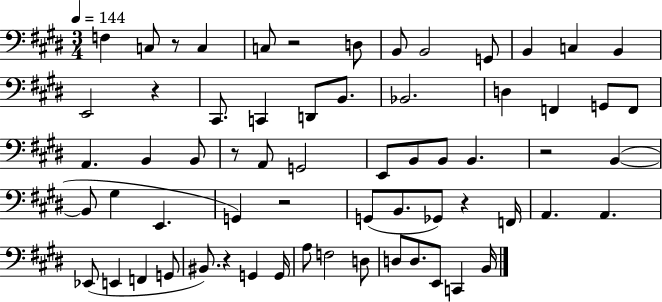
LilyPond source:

{
  \clef bass
  \numericTimeSignature
  \time 3/4
  \key e \major
  \tempo 4 = 144
  f4 c8 r8 c4 | c8 r2 d8 | b,8 b,2 g,8 | b,4 c4 b,4 | \break e,2 r4 | cis,8. c,4 d,8 b,8. | bes,2. | d4 f,4 g,8 f,8 | \break a,4. b,4 b,8 | r8 a,8 g,2 | e,8 b,8 b,8 b,4. | r2 b,4~( | \break b,8 gis4 e,4. | g,4) r2 | g,8( b,8. ges,8) r4 f,16 | a,4. a,4. | \break ees,8( e,4 f,4 g,8 | bis,8.) r4 g,4 g,16 | a8 f2 d8 | d8 d8. e,8 c,4 b,16 | \break \bar "|."
}